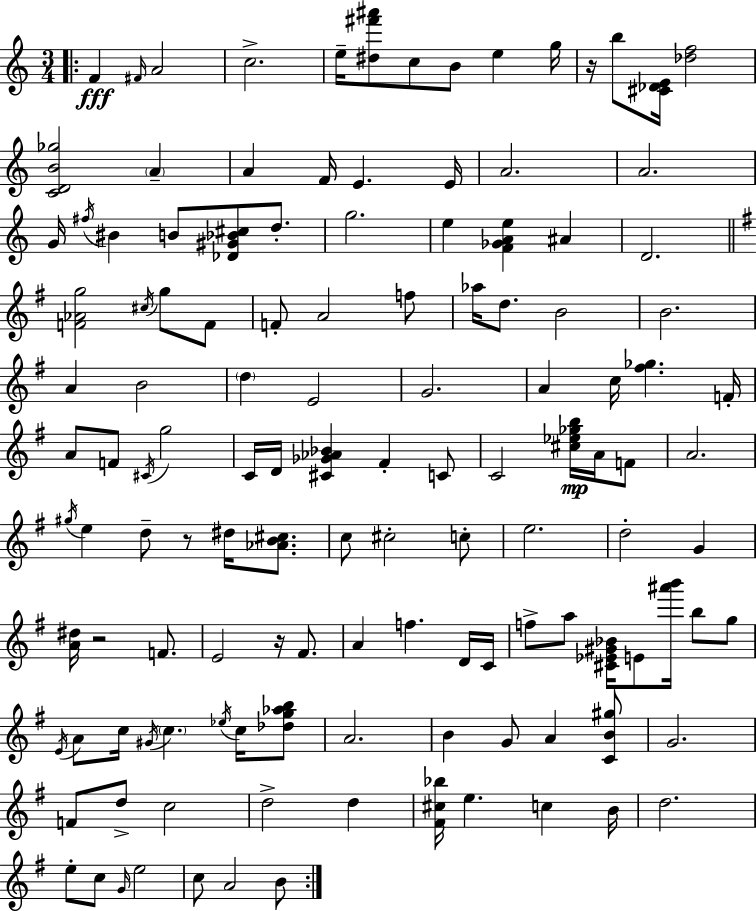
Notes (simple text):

F4/q {F#4/s} A4/h C5/h. E5/s [D#5,F#6,A#6]/e C5/e B4/e E5/q G5/s R/s B5/e [C#4,Db4,E4]/s [Db5,F5]/h [C4,D4,B4,Gb5]/h A4/q A4/q F4/s E4/q. E4/s A4/h. A4/h. G4/s {F#5/s} B#4/q B4/e [Db4,G#4,Bb4,C#5]/e D5/e. G5/h. E5/q [F4,Gb4,A4,E5]/q A#4/q D4/h. [F4,Ab4,G5]/h {C#5/s} G5/e F4/e F4/e A4/h F5/e Ab5/s D5/e. B4/h B4/h. A4/q B4/h D5/q E4/h G4/h. A4/q C5/s [F#5,Gb5]/q. F4/s A4/e F4/e {C#4/s} G5/h C4/s D4/s [C#4,Gb4,Ab4,Bb4]/q F#4/q C4/e C4/h [C#5,Eb5,Gb5,B5]/s A4/s F4/e A4/h. {G#5/s} E5/q D5/e R/e D#5/s [Ab4,B4,C#5]/e. C5/e C#5/h C5/e E5/h. D5/h G4/q [A4,D#5]/s R/h F4/e. E4/h R/s F#4/e. A4/q F5/q. D4/s C4/s F5/e A5/e [C#4,Eb4,G#4,Bb4]/s E4/e [A#6,B6]/s B5/e G5/e {E4/s} A4/e C5/s {G#4/s} C5/q. {Eb5/s} C5/s [Db5,G5,Ab5,B5]/e A4/h. B4/q G4/e A4/q [C4,B4,G#5]/e G4/h. F4/e D5/e C5/h D5/h D5/q [F#4,C#5,Bb5]/s E5/q. C5/q B4/s D5/h. E5/e C5/e {G4/s} E5/h C5/e A4/h B4/e